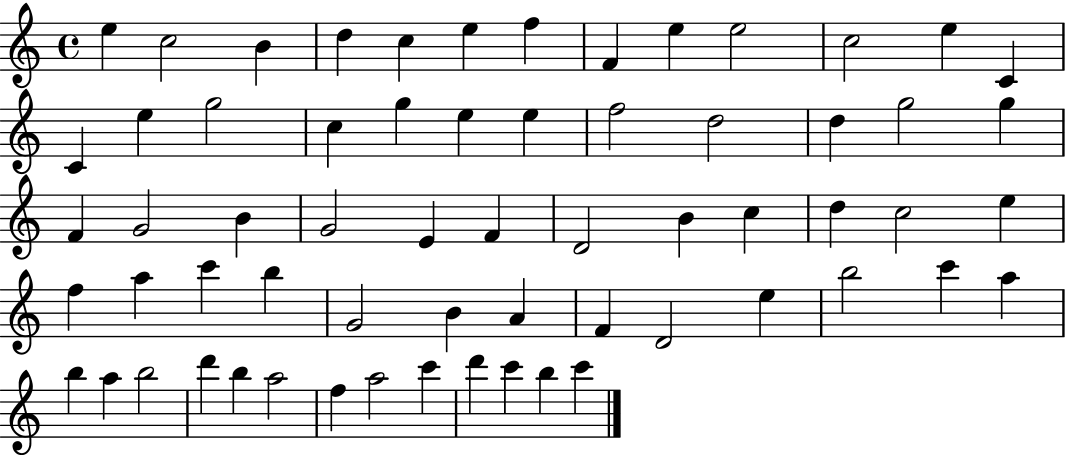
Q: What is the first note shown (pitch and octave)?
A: E5